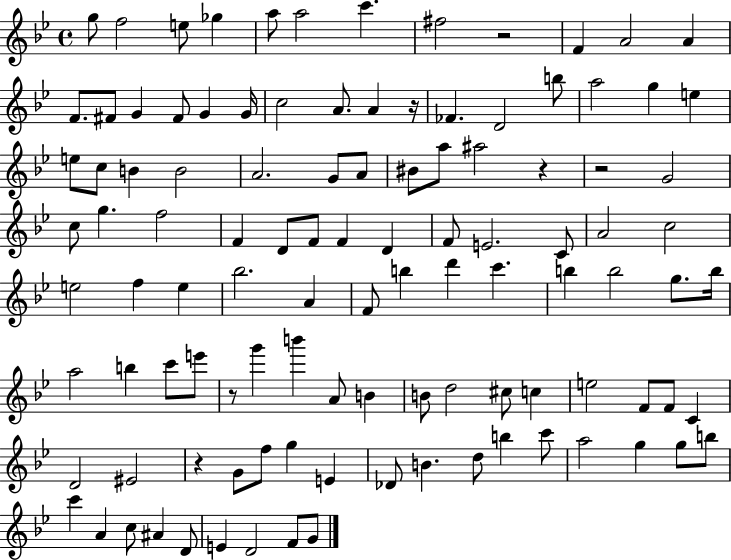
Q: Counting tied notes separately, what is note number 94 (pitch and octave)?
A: B5